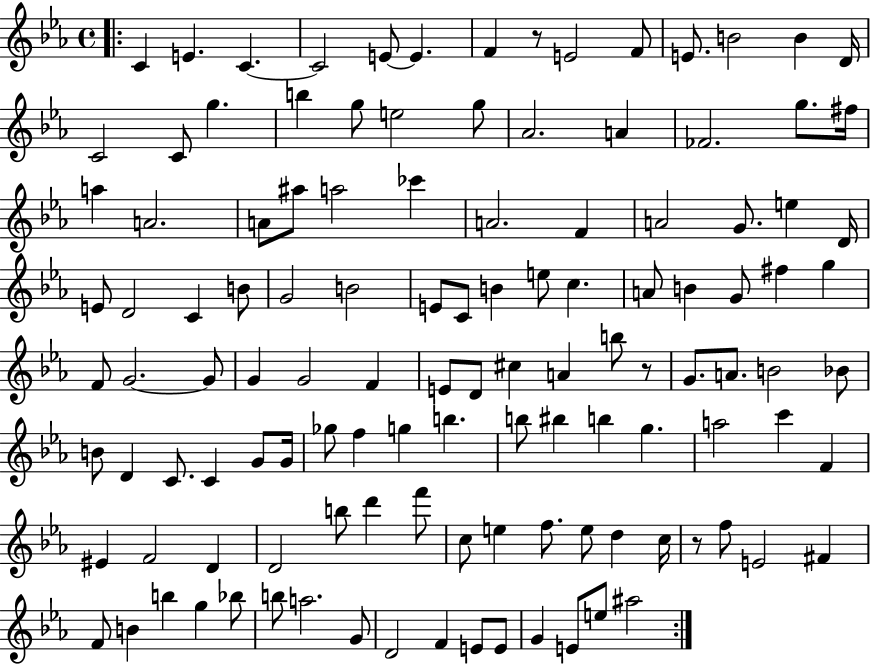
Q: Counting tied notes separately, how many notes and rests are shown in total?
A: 120